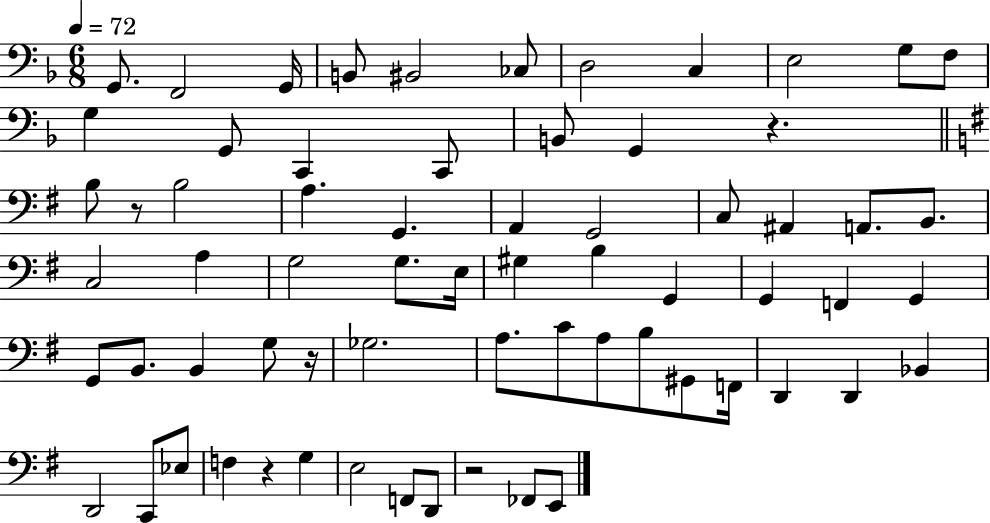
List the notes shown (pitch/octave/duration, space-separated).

G2/e. F2/h G2/s B2/e B#2/h Cb3/e D3/h C3/q E3/h G3/e F3/e G3/q G2/e C2/q C2/e B2/e G2/q R/q. B3/e R/e B3/h A3/q. G2/q. A2/q G2/h C3/e A#2/q A2/e. B2/e. C3/h A3/q G3/h G3/e. E3/s G#3/q B3/q G2/q G2/q F2/q G2/q G2/e B2/e. B2/q G3/e R/s Gb3/h. A3/e. C4/e A3/e B3/e G#2/e F2/s D2/q D2/q Bb2/q D2/h C2/e Eb3/e F3/q R/q G3/q E3/h F2/e D2/e R/h Fb2/e E2/e